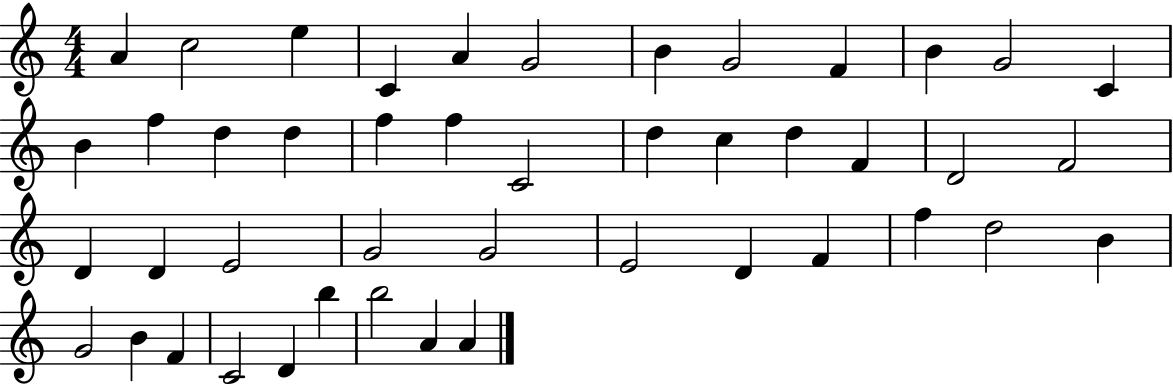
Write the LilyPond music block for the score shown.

{
  \clef treble
  \numericTimeSignature
  \time 4/4
  \key c \major
  a'4 c''2 e''4 | c'4 a'4 g'2 | b'4 g'2 f'4 | b'4 g'2 c'4 | \break b'4 f''4 d''4 d''4 | f''4 f''4 c'2 | d''4 c''4 d''4 f'4 | d'2 f'2 | \break d'4 d'4 e'2 | g'2 g'2 | e'2 d'4 f'4 | f''4 d''2 b'4 | \break g'2 b'4 f'4 | c'2 d'4 b''4 | b''2 a'4 a'4 | \bar "|."
}